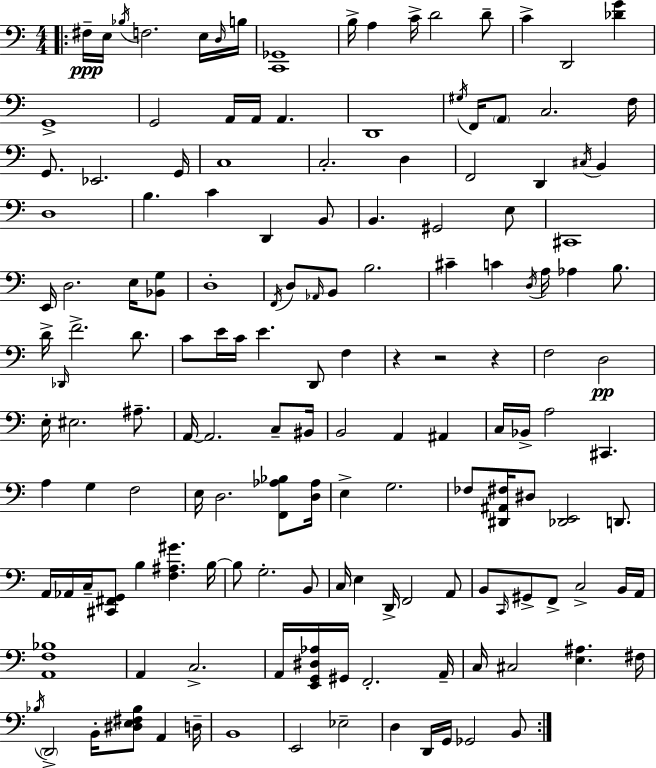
X:1
T:
M:4/4
L:1/8
K:Am clef=bass
|: !ppp!!tenuto!^F,/2 E,/2 {/_B,/2} =F,6 E,/2 {D,/2} =B,/2 | [C,,_G,,]8 | !accent!B,/2 A,2 !accent!C/2 D4 !tenuto!D | !accent!C2 D,,4 [_DG]2 |
!accent!G,,8 | G,,4 A,,/2 A,,/2 A,,3 | D,,8 | {/^G,/2} F,,/2 A,, C,6 F,/2 |
G,,3/2 _E,,6 G,,/2 | C,8 | .C,6 D,2 | F,,4 D,,2 {/^C,/2} B,,2 |
D,8 | B,3 C2 D,,2 B,, | B,,3 ^G,,4 E, | ^C,,8 |
E,,/2 D,6 E,/2 [_B,,G,] | .D,8 | {/F,,/2} D, {_A,,/2} B,, B,6 | !tenuto!^C2 =C2 {/D,/2} A,/2 _A,2 B,3/2 |
!accent!D/2 {_D,,/2} !accent!F6 =D3/2 | C E/2 C/2 E3 D,, F,2 | z2 z4 z2 | F,4 !pp!D,4 |
.E,/2 ^E,6 !tenuto!^A,3/2 | A,,/2- A,,6 !tenuto!C, ^B,,/2 | B,,4 A,,2 ^A,,2 | C,/2 !accent!_B,,/2 A,4 ^C,,3 |
A,2 G,2 F,4 | E,/2 D,6 [F,,_A,_B,] [D,_A,]/2 | !accent!E,2 G,6 | _F, [^D,,^A,,^F,]/2 ^D, [_D,,E,,]4 =D,,3/2 |
A,,/2 _A,,/2 !tenuto!C,/2 [^C,,^F,,G,,] B,2 [=F,^A,^G]3 B,/2- | B, .G,6 B,, | C,/2 E,2 !accent!D,,/2 F,,4 A,, | B,, {C,,/2} !accent!^G,, !accent!F,, !accent!C,4 B,,/2 A,,/2 |
[A,,F,_B,]8 | A,,2 !accent!C,6 | A,,/2 [E,,G,,^D,_A,]/2 ^G,,/2 .F,,6 !tenuto!=A,,/2 | C,/2 ^C,4 [E,^A,]3 ^F,/2 |
{/_B,/2} !accent!D,,4 .=B,,/2 [^D,E,^F,_B,] A,,2 !tenuto!=D,/2 | B,,8 | E,,4 !tenuto!_E,4 | D,2 D,,/2 G,,/2 _G,,4 B,, :|